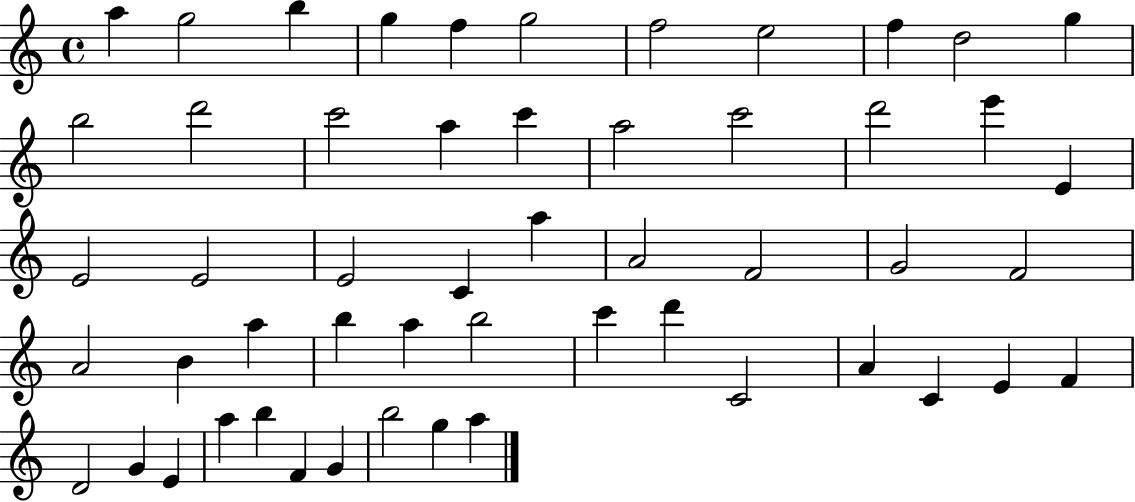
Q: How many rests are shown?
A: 0